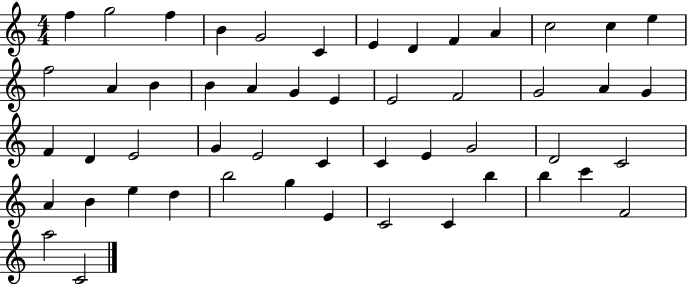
{
  \clef treble
  \numericTimeSignature
  \time 4/4
  \key c \major
  f''4 g''2 f''4 | b'4 g'2 c'4 | e'4 d'4 f'4 a'4 | c''2 c''4 e''4 | \break f''2 a'4 b'4 | b'4 a'4 g'4 e'4 | e'2 f'2 | g'2 a'4 g'4 | \break f'4 d'4 e'2 | g'4 e'2 c'4 | c'4 e'4 g'2 | d'2 c'2 | \break a'4 b'4 e''4 d''4 | b''2 g''4 e'4 | c'2 c'4 b''4 | b''4 c'''4 f'2 | \break a''2 c'2 | \bar "|."
}